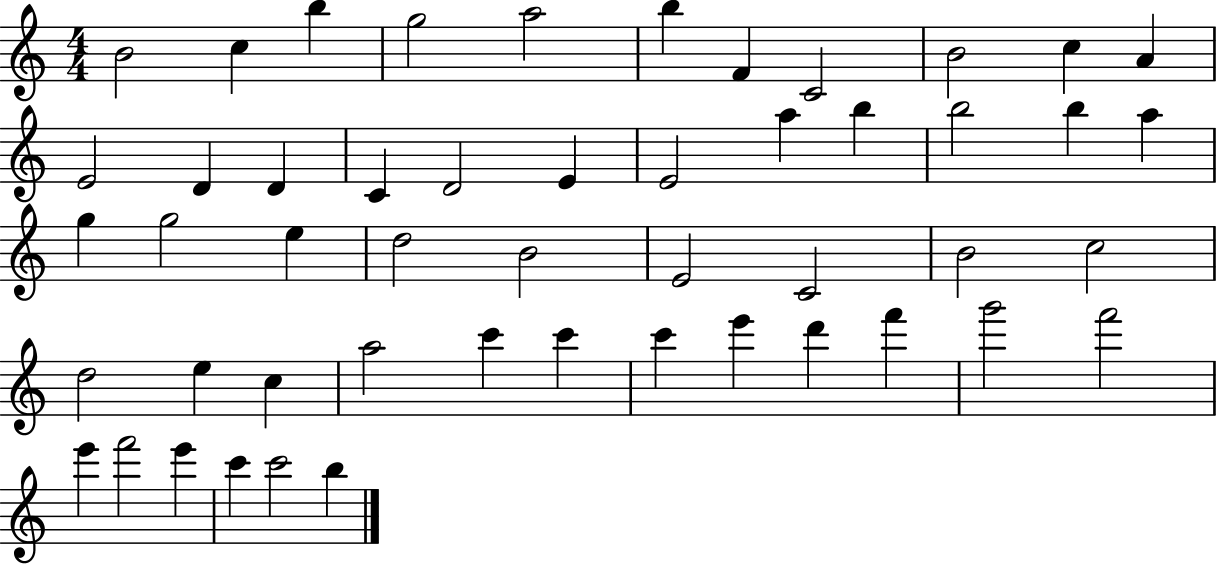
B4/h C5/q B5/q G5/h A5/h B5/q F4/q C4/h B4/h C5/q A4/q E4/h D4/q D4/q C4/q D4/h E4/q E4/h A5/q B5/q B5/h B5/q A5/q G5/q G5/h E5/q D5/h B4/h E4/h C4/h B4/h C5/h D5/h E5/q C5/q A5/h C6/q C6/q C6/q E6/q D6/q F6/q G6/h F6/h E6/q F6/h E6/q C6/q C6/h B5/q